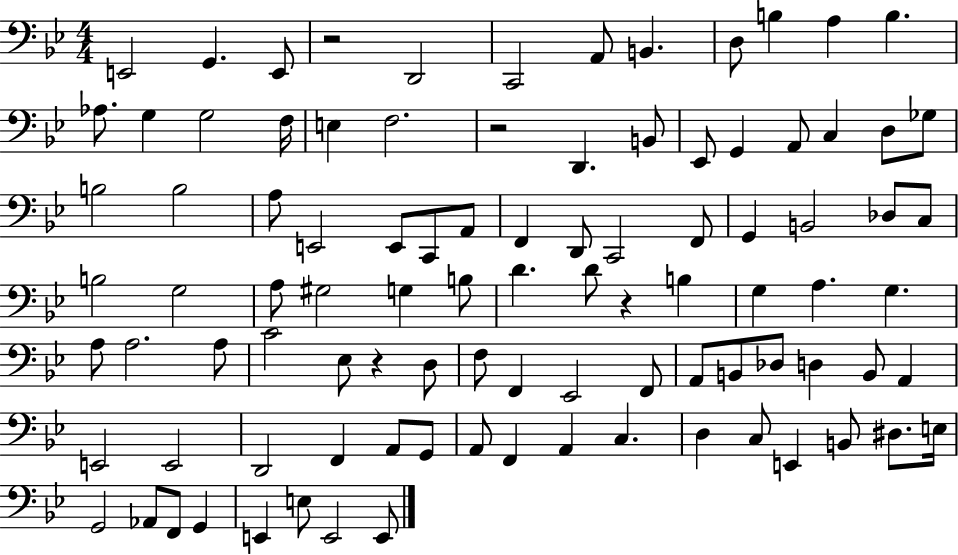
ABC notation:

X:1
T:
M:4/4
L:1/8
K:Bb clef=bass
=E,,4 G,,3 =E,, | z4 D,,4 | C,,4 A,, =B,,3 | D, =B,2 A,2 =B,3 |
_A,3/2 G,2 G,4 F,/2 | =E,2 F,6 | z4 D,,3 =B,, | E,, G,,2 A,, C,2 D, _G, |
=B,4 =B,4 | A, =E,,4 =E,, C,, A,, | F,,2 D,, C,,4 F,, | G,,2 =B,,4 _D, C, |
=B,4 G,4 | A, ^G,4 =G,2 =B, | D3 D z2 =B,2 | G,2 A,3 G,3 |
A, A,6 A, | C4 E, z2 D, | F, F,,2 E,,4 F,, | A,, =B,, _D, =D,2 =B,, A,,2 |
=E,,4 =E,,4 | D,,4 F,,2 A,, G,, | A,, F,,2 A,,2 C,3 | D,2 C, =E,,2 =B,, ^D,3/2 =E,/2 |
G,,4 _A,, F,, G,,2 | =E,,2 =E, =E,,4 =E,, |]